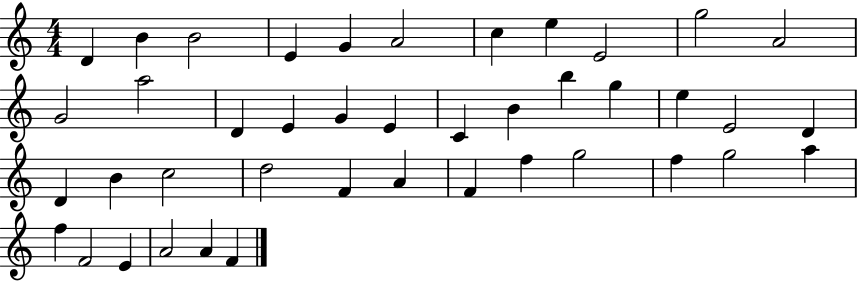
{
  \clef treble
  \numericTimeSignature
  \time 4/4
  \key c \major
  d'4 b'4 b'2 | e'4 g'4 a'2 | c''4 e''4 e'2 | g''2 a'2 | \break g'2 a''2 | d'4 e'4 g'4 e'4 | c'4 b'4 b''4 g''4 | e''4 e'2 d'4 | \break d'4 b'4 c''2 | d''2 f'4 a'4 | f'4 f''4 g''2 | f''4 g''2 a''4 | \break f''4 f'2 e'4 | a'2 a'4 f'4 | \bar "|."
}